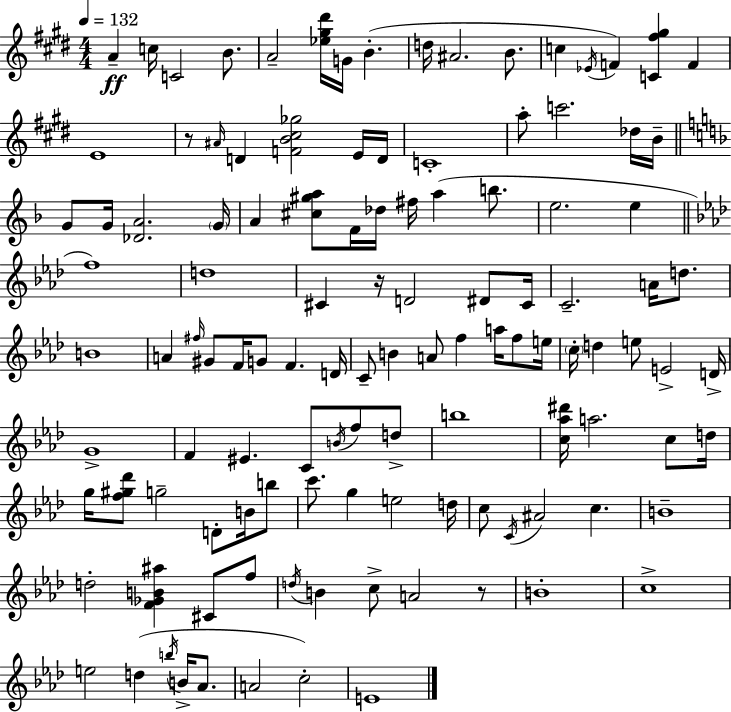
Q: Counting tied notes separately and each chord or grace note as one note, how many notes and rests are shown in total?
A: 117